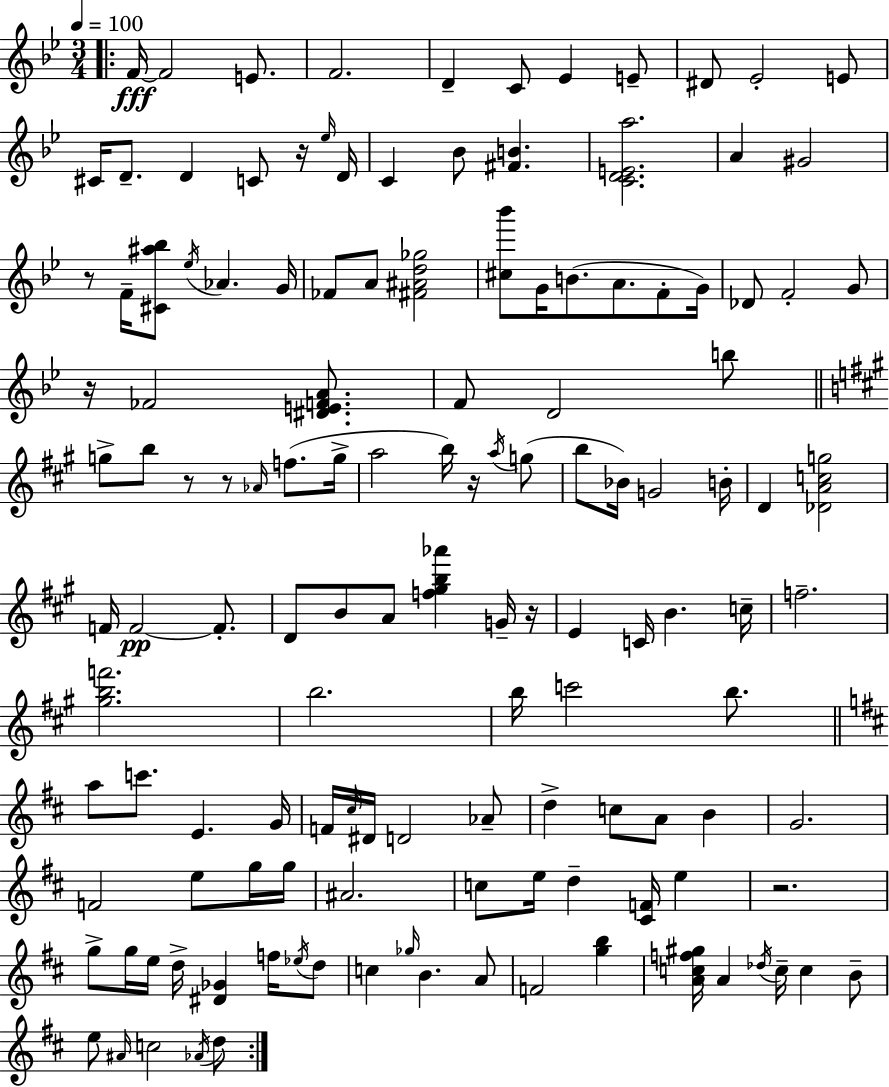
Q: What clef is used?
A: treble